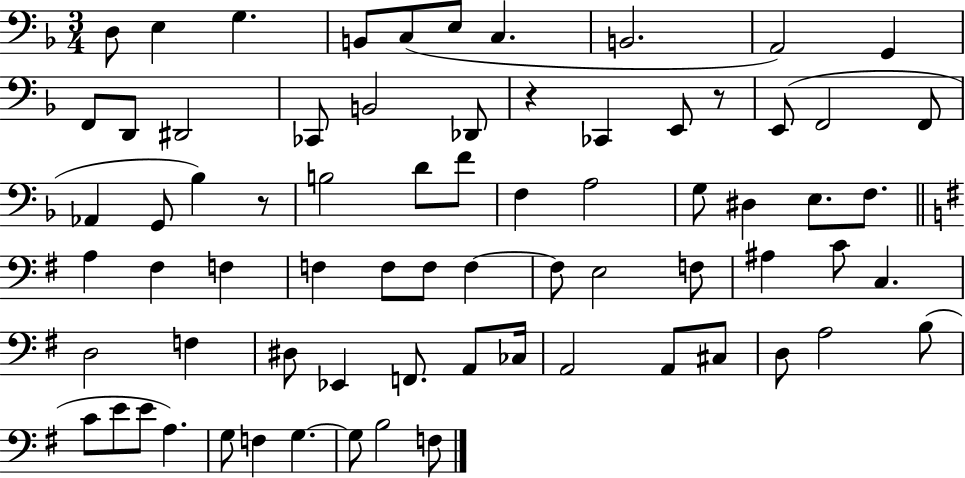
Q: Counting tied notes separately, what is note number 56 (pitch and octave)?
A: C#3